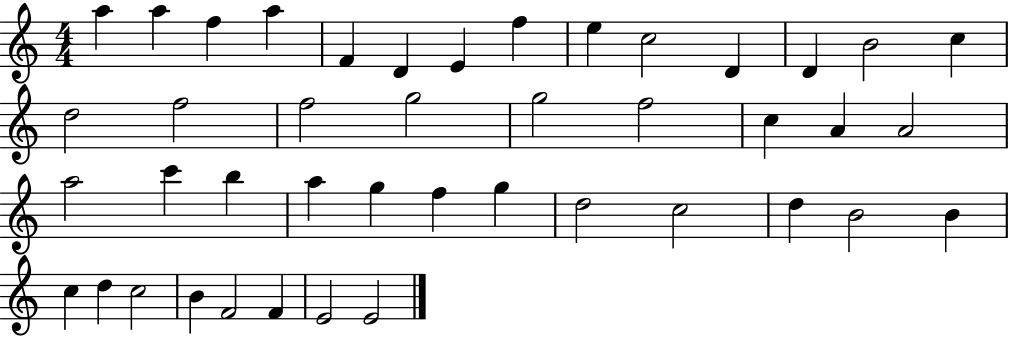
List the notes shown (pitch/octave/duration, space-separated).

A5/q A5/q F5/q A5/q F4/q D4/q E4/q F5/q E5/q C5/h D4/q D4/q B4/h C5/q D5/h F5/h F5/h G5/h G5/h F5/h C5/q A4/q A4/h A5/h C6/q B5/q A5/q G5/q F5/q G5/q D5/h C5/h D5/q B4/h B4/q C5/q D5/q C5/h B4/q F4/h F4/q E4/h E4/h